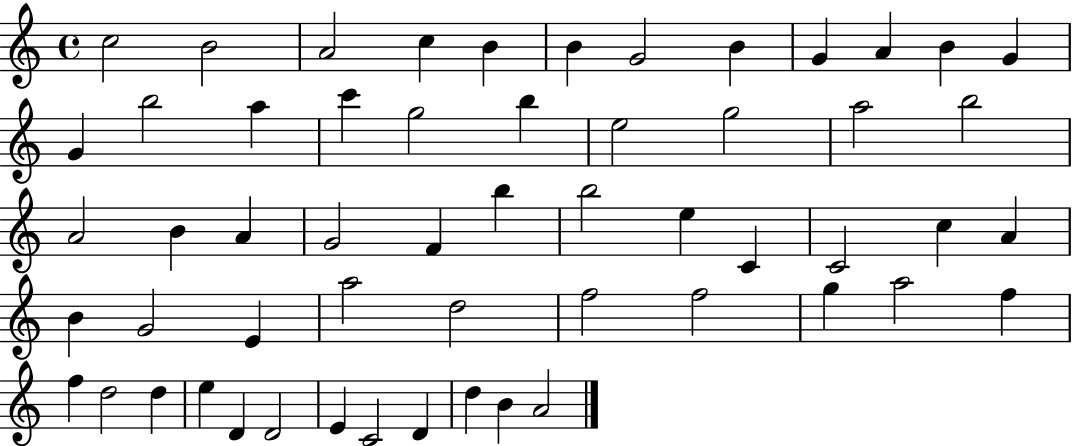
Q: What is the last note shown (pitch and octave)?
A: A4